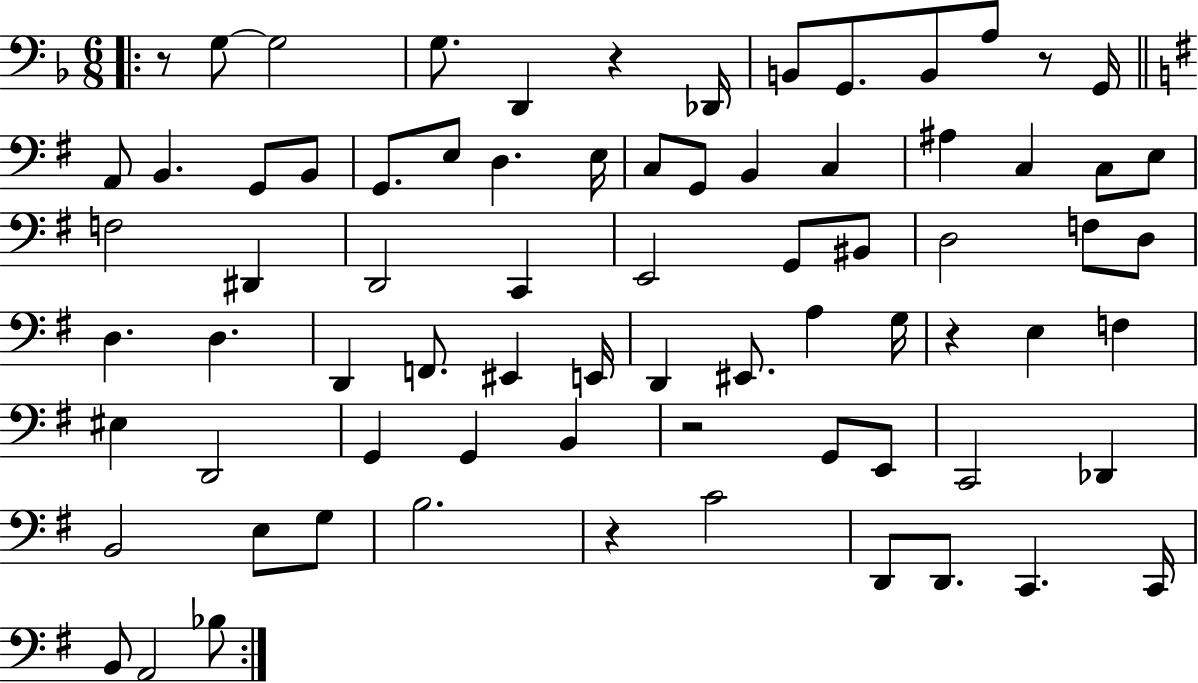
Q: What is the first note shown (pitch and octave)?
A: G3